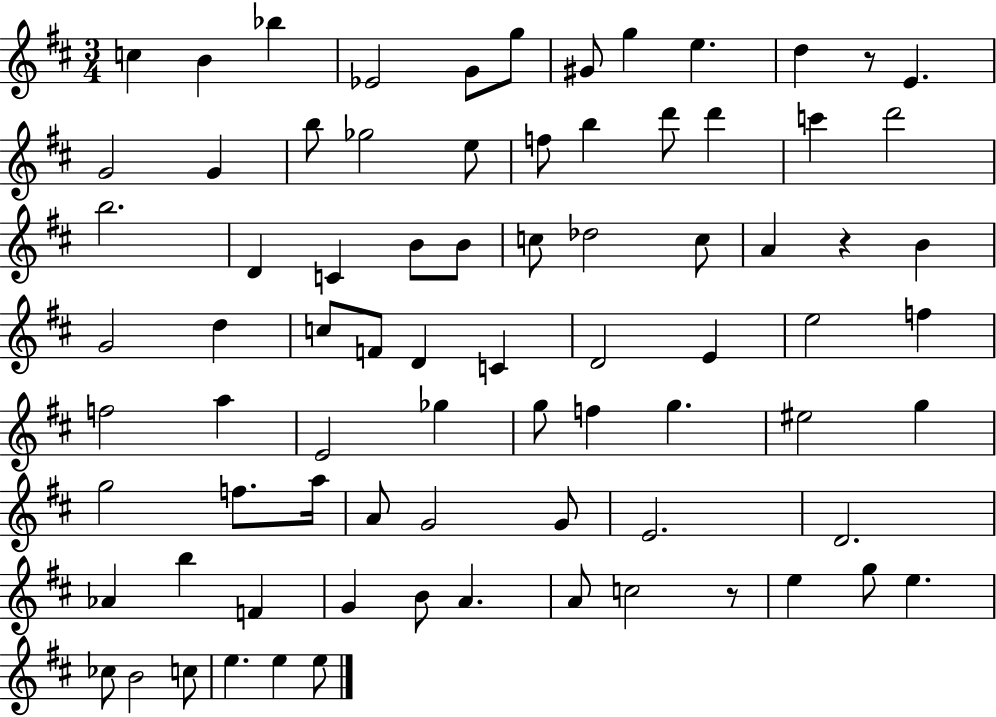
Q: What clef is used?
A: treble